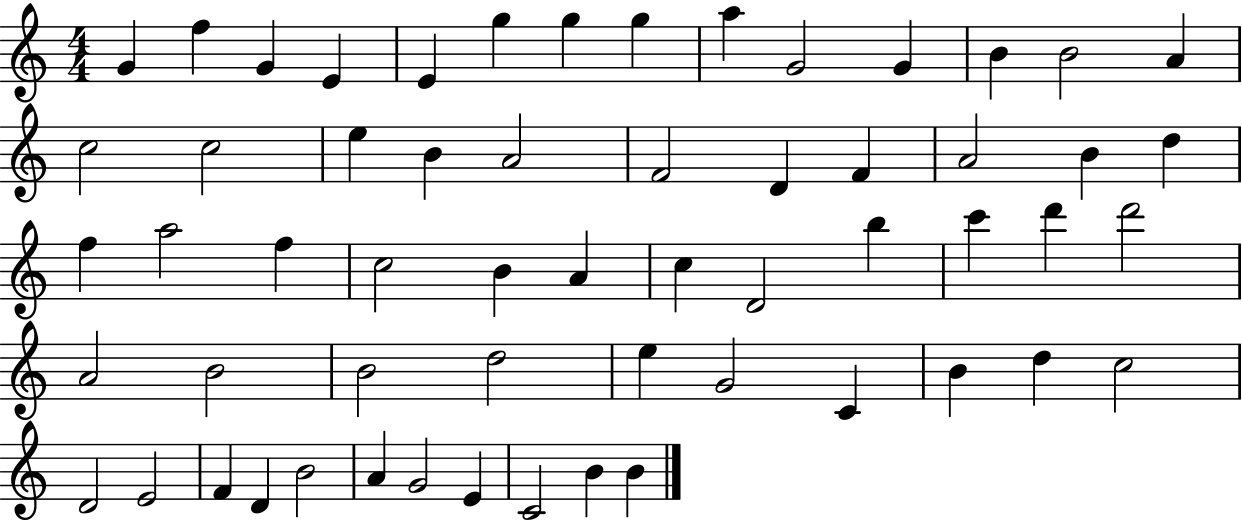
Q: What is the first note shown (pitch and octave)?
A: G4